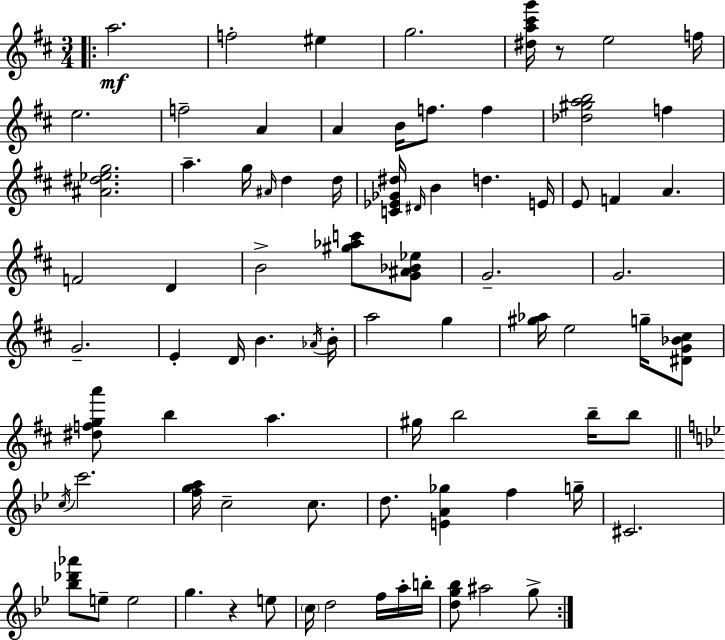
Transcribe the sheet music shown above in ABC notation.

X:1
T:
M:3/4
L:1/8
K:D
|: !mf!a6 | .=f4 ^e2 | g6 | [^dac'g']/2 z e4 =f/2 |
e6 | !tenuto!=f4 A2 | A2 B/2 =f3/2 =f2 | [_d^gab]4 =f2 |
[^A^d_eg]6 | !tenuto!a3 g/2 {^A/2} d2 d/2 | [=C_E_G^d]/2 {^D/2} B2 =d3 =E/2 | E =F2 A3 |
=F4 D2 | !accent!B4 [^g_a=c'] [=G^A_B_e] | !tenuto!G6 | G6 |
!tenuto!G6 | .E2 D/2 B3 {/_A/2} .B/2 | a4 g2 | [^g_a]/2 e4 !tenuto!=g/2 [^D=G_Bc] |
[^d=fga'] b2 a3 | ^g/2 b4 !tenuto!b/2 b ||
K:Bb
{/c/2} c'6 | [fga]/2 !tenuto!c4 c3/2 | d3/2 [=EA_g]2 f2 !tenuto!=g/2 | ^C6 |
[b_d'_a'] !tenuto!=e =e4 | g3 z2 =e | c/2 d4 f/2 .a/2 .=b/2 | [dgb] ^a4 !accent!g :|